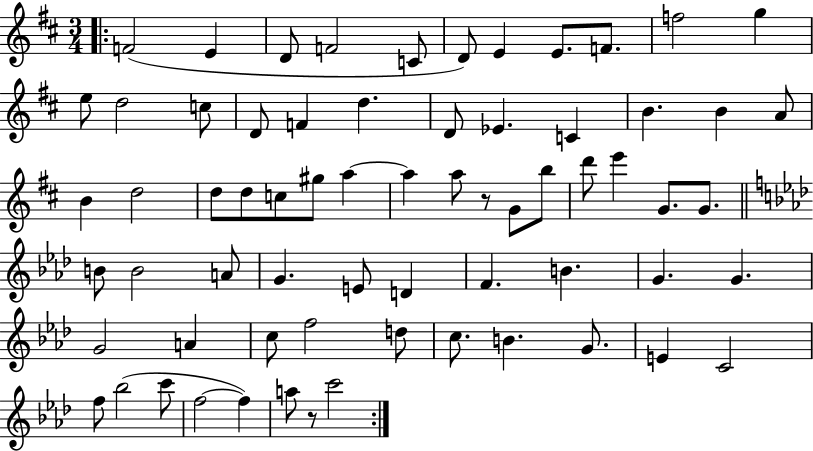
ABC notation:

X:1
T:
M:3/4
L:1/8
K:D
|: (=F4 E2 | D =F4 =C | D) E2 E3/2 =F3/2 | =f4 g2 |
e d4 =c | D =F2 d3 | D _E3 =C2 | B3 B2 A |
B2 d4 | d d =c ^g a2- | a2 a z G b | d' e'2 G3/2 G3/2 ||
K:Ab
=B =B4 =A | G3 =E =D2 | F3 =B3 | G3 G3 |
G4 =A2 | c f4 =d | c3/2 =B3 G3/2 | =E2 C4 |
f (b4 c' | f4- f2) | =a z c'4 :|